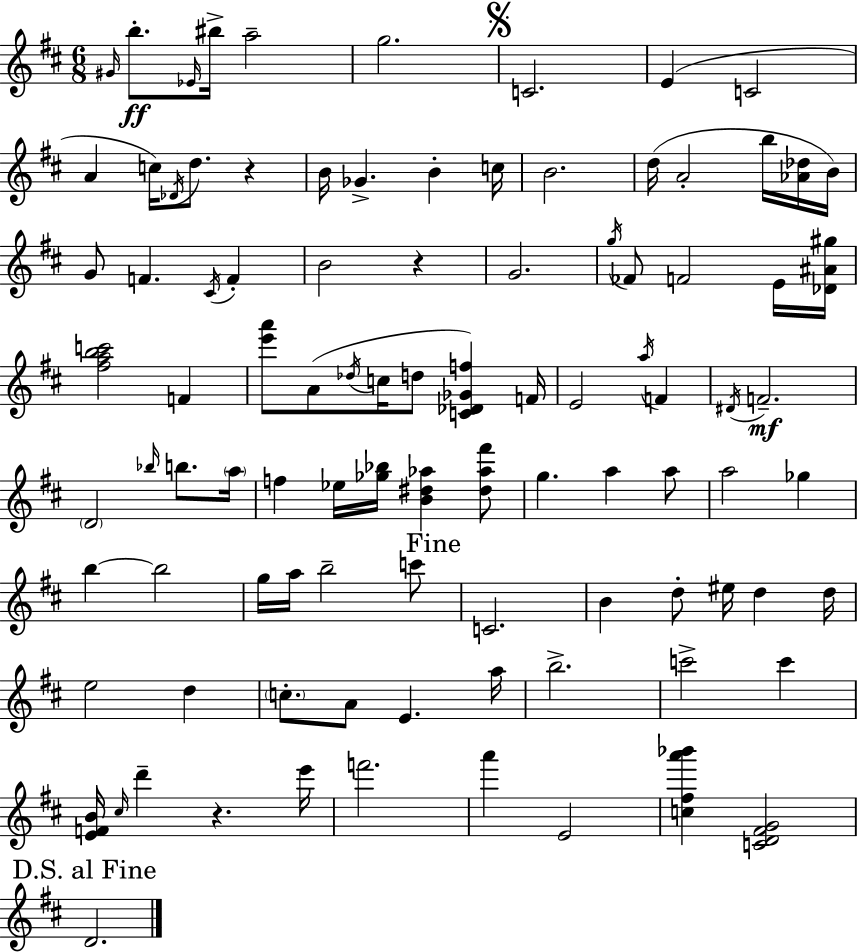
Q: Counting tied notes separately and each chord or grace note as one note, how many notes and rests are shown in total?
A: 96